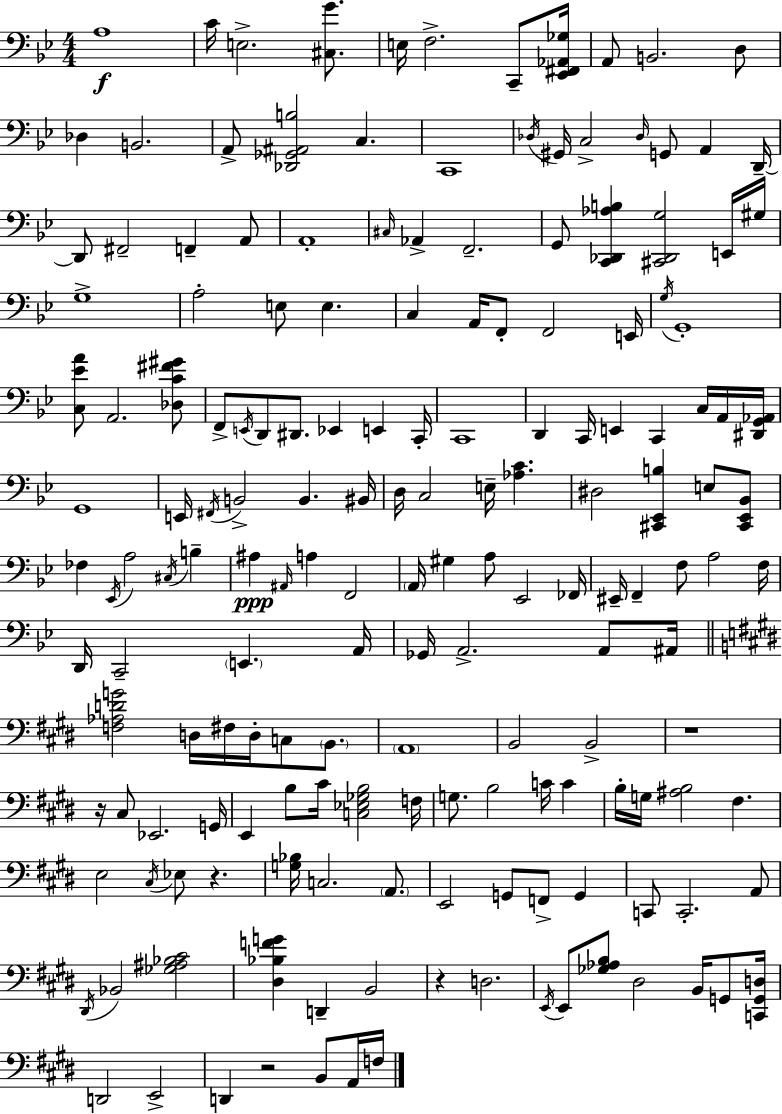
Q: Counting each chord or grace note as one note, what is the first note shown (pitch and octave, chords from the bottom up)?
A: A3